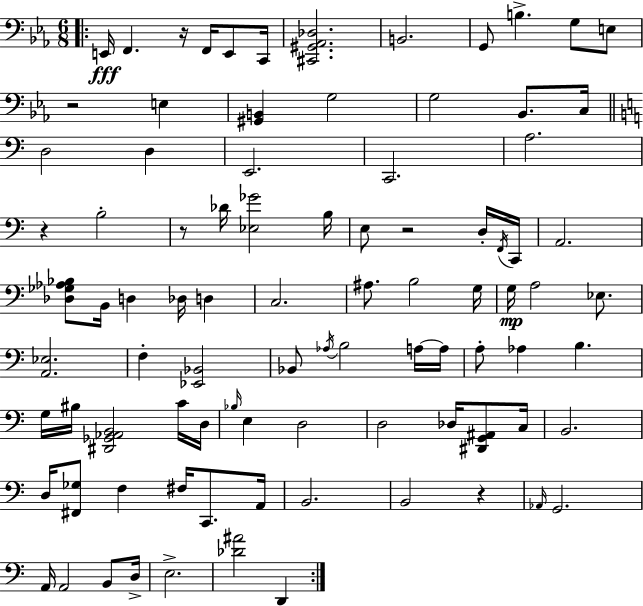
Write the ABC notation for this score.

X:1
T:
M:6/8
L:1/8
K:Cm clef=bass
|: !fff!=E,,/2 F,,3 z/2 F,,/2 =E,, C,,/2 | [^C,,^G,,A,,_D,]6 | =B,,6 | G,, !accent!=B,3 G, =E, |
z4 =E,2 | [^G,,=B,,]2 =G,4 | G,4 B,,3/2 C,/2 ||
K:C clef=bass
D,4 D,2 | E,,6 | C,,6 | A,6 |
z2 .B,4 | z _D/2 [_E,_G]4 B,/2 | E, z4 .D,/2 {/F,,/2} C,,/2 | A,,6 |
[_D,_G,_A,_B,] =B,,/2 =D,2 _D,/2 =D,2 | C,6 | ^A,3/2 B,4 G,/2 | !mp!G,/2 A,4 _E,3/2 |
[A,,_E,]6 | .F,2 [_E,,_B,,]4 | _B,, {/_A,/2} =B,4 =A,/2- =A,/2 | .A, _A,2 B,3 |
G,/2 ^B,/2 [^D,,_G,,_A,,=B,,]4 C/2 =D,/2 | {_B,/2} E,2 D,4 | D,4 _D,/2 [^D,,G,,^A,,] C,/2 | B,,6 |
D,/2 [^F,,_G,] =F,2 ^F,/2 C,,3/2 A,,/2 | B,,6 | B,,4 z2 | {_A,,/2} G,,6 |
A,,/2 A,,4 B,, !accent!D,/2 | !accent!E,6 | [_D^A]4 =D,,2 :|